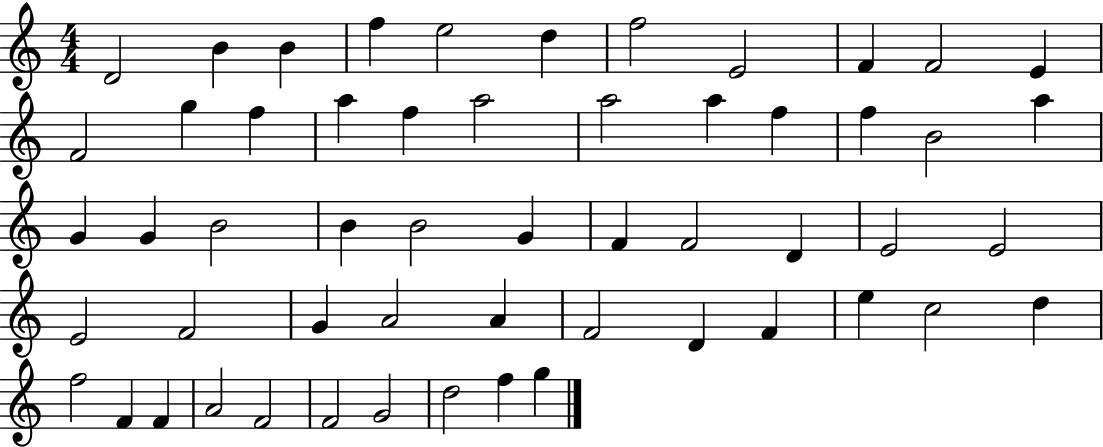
{
  \clef treble
  \numericTimeSignature
  \time 4/4
  \key c \major
  d'2 b'4 b'4 | f''4 e''2 d''4 | f''2 e'2 | f'4 f'2 e'4 | \break f'2 g''4 f''4 | a''4 f''4 a''2 | a''2 a''4 f''4 | f''4 b'2 a''4 | \break g'4 g'4 b'2 | b'4 b'2 g'4 | f'4 f'2 d'4 | e'2 e'2 | \break e'2 f'2 | g'4 a'2 a'4 | f'2 d'4 f'4 | e''4 c''2 d''4 | \break f''2 f'4 f'4 | a'2 f'2 | f'2 g'2 | d''2 f''4 g''4 | \break \bar "|."
}